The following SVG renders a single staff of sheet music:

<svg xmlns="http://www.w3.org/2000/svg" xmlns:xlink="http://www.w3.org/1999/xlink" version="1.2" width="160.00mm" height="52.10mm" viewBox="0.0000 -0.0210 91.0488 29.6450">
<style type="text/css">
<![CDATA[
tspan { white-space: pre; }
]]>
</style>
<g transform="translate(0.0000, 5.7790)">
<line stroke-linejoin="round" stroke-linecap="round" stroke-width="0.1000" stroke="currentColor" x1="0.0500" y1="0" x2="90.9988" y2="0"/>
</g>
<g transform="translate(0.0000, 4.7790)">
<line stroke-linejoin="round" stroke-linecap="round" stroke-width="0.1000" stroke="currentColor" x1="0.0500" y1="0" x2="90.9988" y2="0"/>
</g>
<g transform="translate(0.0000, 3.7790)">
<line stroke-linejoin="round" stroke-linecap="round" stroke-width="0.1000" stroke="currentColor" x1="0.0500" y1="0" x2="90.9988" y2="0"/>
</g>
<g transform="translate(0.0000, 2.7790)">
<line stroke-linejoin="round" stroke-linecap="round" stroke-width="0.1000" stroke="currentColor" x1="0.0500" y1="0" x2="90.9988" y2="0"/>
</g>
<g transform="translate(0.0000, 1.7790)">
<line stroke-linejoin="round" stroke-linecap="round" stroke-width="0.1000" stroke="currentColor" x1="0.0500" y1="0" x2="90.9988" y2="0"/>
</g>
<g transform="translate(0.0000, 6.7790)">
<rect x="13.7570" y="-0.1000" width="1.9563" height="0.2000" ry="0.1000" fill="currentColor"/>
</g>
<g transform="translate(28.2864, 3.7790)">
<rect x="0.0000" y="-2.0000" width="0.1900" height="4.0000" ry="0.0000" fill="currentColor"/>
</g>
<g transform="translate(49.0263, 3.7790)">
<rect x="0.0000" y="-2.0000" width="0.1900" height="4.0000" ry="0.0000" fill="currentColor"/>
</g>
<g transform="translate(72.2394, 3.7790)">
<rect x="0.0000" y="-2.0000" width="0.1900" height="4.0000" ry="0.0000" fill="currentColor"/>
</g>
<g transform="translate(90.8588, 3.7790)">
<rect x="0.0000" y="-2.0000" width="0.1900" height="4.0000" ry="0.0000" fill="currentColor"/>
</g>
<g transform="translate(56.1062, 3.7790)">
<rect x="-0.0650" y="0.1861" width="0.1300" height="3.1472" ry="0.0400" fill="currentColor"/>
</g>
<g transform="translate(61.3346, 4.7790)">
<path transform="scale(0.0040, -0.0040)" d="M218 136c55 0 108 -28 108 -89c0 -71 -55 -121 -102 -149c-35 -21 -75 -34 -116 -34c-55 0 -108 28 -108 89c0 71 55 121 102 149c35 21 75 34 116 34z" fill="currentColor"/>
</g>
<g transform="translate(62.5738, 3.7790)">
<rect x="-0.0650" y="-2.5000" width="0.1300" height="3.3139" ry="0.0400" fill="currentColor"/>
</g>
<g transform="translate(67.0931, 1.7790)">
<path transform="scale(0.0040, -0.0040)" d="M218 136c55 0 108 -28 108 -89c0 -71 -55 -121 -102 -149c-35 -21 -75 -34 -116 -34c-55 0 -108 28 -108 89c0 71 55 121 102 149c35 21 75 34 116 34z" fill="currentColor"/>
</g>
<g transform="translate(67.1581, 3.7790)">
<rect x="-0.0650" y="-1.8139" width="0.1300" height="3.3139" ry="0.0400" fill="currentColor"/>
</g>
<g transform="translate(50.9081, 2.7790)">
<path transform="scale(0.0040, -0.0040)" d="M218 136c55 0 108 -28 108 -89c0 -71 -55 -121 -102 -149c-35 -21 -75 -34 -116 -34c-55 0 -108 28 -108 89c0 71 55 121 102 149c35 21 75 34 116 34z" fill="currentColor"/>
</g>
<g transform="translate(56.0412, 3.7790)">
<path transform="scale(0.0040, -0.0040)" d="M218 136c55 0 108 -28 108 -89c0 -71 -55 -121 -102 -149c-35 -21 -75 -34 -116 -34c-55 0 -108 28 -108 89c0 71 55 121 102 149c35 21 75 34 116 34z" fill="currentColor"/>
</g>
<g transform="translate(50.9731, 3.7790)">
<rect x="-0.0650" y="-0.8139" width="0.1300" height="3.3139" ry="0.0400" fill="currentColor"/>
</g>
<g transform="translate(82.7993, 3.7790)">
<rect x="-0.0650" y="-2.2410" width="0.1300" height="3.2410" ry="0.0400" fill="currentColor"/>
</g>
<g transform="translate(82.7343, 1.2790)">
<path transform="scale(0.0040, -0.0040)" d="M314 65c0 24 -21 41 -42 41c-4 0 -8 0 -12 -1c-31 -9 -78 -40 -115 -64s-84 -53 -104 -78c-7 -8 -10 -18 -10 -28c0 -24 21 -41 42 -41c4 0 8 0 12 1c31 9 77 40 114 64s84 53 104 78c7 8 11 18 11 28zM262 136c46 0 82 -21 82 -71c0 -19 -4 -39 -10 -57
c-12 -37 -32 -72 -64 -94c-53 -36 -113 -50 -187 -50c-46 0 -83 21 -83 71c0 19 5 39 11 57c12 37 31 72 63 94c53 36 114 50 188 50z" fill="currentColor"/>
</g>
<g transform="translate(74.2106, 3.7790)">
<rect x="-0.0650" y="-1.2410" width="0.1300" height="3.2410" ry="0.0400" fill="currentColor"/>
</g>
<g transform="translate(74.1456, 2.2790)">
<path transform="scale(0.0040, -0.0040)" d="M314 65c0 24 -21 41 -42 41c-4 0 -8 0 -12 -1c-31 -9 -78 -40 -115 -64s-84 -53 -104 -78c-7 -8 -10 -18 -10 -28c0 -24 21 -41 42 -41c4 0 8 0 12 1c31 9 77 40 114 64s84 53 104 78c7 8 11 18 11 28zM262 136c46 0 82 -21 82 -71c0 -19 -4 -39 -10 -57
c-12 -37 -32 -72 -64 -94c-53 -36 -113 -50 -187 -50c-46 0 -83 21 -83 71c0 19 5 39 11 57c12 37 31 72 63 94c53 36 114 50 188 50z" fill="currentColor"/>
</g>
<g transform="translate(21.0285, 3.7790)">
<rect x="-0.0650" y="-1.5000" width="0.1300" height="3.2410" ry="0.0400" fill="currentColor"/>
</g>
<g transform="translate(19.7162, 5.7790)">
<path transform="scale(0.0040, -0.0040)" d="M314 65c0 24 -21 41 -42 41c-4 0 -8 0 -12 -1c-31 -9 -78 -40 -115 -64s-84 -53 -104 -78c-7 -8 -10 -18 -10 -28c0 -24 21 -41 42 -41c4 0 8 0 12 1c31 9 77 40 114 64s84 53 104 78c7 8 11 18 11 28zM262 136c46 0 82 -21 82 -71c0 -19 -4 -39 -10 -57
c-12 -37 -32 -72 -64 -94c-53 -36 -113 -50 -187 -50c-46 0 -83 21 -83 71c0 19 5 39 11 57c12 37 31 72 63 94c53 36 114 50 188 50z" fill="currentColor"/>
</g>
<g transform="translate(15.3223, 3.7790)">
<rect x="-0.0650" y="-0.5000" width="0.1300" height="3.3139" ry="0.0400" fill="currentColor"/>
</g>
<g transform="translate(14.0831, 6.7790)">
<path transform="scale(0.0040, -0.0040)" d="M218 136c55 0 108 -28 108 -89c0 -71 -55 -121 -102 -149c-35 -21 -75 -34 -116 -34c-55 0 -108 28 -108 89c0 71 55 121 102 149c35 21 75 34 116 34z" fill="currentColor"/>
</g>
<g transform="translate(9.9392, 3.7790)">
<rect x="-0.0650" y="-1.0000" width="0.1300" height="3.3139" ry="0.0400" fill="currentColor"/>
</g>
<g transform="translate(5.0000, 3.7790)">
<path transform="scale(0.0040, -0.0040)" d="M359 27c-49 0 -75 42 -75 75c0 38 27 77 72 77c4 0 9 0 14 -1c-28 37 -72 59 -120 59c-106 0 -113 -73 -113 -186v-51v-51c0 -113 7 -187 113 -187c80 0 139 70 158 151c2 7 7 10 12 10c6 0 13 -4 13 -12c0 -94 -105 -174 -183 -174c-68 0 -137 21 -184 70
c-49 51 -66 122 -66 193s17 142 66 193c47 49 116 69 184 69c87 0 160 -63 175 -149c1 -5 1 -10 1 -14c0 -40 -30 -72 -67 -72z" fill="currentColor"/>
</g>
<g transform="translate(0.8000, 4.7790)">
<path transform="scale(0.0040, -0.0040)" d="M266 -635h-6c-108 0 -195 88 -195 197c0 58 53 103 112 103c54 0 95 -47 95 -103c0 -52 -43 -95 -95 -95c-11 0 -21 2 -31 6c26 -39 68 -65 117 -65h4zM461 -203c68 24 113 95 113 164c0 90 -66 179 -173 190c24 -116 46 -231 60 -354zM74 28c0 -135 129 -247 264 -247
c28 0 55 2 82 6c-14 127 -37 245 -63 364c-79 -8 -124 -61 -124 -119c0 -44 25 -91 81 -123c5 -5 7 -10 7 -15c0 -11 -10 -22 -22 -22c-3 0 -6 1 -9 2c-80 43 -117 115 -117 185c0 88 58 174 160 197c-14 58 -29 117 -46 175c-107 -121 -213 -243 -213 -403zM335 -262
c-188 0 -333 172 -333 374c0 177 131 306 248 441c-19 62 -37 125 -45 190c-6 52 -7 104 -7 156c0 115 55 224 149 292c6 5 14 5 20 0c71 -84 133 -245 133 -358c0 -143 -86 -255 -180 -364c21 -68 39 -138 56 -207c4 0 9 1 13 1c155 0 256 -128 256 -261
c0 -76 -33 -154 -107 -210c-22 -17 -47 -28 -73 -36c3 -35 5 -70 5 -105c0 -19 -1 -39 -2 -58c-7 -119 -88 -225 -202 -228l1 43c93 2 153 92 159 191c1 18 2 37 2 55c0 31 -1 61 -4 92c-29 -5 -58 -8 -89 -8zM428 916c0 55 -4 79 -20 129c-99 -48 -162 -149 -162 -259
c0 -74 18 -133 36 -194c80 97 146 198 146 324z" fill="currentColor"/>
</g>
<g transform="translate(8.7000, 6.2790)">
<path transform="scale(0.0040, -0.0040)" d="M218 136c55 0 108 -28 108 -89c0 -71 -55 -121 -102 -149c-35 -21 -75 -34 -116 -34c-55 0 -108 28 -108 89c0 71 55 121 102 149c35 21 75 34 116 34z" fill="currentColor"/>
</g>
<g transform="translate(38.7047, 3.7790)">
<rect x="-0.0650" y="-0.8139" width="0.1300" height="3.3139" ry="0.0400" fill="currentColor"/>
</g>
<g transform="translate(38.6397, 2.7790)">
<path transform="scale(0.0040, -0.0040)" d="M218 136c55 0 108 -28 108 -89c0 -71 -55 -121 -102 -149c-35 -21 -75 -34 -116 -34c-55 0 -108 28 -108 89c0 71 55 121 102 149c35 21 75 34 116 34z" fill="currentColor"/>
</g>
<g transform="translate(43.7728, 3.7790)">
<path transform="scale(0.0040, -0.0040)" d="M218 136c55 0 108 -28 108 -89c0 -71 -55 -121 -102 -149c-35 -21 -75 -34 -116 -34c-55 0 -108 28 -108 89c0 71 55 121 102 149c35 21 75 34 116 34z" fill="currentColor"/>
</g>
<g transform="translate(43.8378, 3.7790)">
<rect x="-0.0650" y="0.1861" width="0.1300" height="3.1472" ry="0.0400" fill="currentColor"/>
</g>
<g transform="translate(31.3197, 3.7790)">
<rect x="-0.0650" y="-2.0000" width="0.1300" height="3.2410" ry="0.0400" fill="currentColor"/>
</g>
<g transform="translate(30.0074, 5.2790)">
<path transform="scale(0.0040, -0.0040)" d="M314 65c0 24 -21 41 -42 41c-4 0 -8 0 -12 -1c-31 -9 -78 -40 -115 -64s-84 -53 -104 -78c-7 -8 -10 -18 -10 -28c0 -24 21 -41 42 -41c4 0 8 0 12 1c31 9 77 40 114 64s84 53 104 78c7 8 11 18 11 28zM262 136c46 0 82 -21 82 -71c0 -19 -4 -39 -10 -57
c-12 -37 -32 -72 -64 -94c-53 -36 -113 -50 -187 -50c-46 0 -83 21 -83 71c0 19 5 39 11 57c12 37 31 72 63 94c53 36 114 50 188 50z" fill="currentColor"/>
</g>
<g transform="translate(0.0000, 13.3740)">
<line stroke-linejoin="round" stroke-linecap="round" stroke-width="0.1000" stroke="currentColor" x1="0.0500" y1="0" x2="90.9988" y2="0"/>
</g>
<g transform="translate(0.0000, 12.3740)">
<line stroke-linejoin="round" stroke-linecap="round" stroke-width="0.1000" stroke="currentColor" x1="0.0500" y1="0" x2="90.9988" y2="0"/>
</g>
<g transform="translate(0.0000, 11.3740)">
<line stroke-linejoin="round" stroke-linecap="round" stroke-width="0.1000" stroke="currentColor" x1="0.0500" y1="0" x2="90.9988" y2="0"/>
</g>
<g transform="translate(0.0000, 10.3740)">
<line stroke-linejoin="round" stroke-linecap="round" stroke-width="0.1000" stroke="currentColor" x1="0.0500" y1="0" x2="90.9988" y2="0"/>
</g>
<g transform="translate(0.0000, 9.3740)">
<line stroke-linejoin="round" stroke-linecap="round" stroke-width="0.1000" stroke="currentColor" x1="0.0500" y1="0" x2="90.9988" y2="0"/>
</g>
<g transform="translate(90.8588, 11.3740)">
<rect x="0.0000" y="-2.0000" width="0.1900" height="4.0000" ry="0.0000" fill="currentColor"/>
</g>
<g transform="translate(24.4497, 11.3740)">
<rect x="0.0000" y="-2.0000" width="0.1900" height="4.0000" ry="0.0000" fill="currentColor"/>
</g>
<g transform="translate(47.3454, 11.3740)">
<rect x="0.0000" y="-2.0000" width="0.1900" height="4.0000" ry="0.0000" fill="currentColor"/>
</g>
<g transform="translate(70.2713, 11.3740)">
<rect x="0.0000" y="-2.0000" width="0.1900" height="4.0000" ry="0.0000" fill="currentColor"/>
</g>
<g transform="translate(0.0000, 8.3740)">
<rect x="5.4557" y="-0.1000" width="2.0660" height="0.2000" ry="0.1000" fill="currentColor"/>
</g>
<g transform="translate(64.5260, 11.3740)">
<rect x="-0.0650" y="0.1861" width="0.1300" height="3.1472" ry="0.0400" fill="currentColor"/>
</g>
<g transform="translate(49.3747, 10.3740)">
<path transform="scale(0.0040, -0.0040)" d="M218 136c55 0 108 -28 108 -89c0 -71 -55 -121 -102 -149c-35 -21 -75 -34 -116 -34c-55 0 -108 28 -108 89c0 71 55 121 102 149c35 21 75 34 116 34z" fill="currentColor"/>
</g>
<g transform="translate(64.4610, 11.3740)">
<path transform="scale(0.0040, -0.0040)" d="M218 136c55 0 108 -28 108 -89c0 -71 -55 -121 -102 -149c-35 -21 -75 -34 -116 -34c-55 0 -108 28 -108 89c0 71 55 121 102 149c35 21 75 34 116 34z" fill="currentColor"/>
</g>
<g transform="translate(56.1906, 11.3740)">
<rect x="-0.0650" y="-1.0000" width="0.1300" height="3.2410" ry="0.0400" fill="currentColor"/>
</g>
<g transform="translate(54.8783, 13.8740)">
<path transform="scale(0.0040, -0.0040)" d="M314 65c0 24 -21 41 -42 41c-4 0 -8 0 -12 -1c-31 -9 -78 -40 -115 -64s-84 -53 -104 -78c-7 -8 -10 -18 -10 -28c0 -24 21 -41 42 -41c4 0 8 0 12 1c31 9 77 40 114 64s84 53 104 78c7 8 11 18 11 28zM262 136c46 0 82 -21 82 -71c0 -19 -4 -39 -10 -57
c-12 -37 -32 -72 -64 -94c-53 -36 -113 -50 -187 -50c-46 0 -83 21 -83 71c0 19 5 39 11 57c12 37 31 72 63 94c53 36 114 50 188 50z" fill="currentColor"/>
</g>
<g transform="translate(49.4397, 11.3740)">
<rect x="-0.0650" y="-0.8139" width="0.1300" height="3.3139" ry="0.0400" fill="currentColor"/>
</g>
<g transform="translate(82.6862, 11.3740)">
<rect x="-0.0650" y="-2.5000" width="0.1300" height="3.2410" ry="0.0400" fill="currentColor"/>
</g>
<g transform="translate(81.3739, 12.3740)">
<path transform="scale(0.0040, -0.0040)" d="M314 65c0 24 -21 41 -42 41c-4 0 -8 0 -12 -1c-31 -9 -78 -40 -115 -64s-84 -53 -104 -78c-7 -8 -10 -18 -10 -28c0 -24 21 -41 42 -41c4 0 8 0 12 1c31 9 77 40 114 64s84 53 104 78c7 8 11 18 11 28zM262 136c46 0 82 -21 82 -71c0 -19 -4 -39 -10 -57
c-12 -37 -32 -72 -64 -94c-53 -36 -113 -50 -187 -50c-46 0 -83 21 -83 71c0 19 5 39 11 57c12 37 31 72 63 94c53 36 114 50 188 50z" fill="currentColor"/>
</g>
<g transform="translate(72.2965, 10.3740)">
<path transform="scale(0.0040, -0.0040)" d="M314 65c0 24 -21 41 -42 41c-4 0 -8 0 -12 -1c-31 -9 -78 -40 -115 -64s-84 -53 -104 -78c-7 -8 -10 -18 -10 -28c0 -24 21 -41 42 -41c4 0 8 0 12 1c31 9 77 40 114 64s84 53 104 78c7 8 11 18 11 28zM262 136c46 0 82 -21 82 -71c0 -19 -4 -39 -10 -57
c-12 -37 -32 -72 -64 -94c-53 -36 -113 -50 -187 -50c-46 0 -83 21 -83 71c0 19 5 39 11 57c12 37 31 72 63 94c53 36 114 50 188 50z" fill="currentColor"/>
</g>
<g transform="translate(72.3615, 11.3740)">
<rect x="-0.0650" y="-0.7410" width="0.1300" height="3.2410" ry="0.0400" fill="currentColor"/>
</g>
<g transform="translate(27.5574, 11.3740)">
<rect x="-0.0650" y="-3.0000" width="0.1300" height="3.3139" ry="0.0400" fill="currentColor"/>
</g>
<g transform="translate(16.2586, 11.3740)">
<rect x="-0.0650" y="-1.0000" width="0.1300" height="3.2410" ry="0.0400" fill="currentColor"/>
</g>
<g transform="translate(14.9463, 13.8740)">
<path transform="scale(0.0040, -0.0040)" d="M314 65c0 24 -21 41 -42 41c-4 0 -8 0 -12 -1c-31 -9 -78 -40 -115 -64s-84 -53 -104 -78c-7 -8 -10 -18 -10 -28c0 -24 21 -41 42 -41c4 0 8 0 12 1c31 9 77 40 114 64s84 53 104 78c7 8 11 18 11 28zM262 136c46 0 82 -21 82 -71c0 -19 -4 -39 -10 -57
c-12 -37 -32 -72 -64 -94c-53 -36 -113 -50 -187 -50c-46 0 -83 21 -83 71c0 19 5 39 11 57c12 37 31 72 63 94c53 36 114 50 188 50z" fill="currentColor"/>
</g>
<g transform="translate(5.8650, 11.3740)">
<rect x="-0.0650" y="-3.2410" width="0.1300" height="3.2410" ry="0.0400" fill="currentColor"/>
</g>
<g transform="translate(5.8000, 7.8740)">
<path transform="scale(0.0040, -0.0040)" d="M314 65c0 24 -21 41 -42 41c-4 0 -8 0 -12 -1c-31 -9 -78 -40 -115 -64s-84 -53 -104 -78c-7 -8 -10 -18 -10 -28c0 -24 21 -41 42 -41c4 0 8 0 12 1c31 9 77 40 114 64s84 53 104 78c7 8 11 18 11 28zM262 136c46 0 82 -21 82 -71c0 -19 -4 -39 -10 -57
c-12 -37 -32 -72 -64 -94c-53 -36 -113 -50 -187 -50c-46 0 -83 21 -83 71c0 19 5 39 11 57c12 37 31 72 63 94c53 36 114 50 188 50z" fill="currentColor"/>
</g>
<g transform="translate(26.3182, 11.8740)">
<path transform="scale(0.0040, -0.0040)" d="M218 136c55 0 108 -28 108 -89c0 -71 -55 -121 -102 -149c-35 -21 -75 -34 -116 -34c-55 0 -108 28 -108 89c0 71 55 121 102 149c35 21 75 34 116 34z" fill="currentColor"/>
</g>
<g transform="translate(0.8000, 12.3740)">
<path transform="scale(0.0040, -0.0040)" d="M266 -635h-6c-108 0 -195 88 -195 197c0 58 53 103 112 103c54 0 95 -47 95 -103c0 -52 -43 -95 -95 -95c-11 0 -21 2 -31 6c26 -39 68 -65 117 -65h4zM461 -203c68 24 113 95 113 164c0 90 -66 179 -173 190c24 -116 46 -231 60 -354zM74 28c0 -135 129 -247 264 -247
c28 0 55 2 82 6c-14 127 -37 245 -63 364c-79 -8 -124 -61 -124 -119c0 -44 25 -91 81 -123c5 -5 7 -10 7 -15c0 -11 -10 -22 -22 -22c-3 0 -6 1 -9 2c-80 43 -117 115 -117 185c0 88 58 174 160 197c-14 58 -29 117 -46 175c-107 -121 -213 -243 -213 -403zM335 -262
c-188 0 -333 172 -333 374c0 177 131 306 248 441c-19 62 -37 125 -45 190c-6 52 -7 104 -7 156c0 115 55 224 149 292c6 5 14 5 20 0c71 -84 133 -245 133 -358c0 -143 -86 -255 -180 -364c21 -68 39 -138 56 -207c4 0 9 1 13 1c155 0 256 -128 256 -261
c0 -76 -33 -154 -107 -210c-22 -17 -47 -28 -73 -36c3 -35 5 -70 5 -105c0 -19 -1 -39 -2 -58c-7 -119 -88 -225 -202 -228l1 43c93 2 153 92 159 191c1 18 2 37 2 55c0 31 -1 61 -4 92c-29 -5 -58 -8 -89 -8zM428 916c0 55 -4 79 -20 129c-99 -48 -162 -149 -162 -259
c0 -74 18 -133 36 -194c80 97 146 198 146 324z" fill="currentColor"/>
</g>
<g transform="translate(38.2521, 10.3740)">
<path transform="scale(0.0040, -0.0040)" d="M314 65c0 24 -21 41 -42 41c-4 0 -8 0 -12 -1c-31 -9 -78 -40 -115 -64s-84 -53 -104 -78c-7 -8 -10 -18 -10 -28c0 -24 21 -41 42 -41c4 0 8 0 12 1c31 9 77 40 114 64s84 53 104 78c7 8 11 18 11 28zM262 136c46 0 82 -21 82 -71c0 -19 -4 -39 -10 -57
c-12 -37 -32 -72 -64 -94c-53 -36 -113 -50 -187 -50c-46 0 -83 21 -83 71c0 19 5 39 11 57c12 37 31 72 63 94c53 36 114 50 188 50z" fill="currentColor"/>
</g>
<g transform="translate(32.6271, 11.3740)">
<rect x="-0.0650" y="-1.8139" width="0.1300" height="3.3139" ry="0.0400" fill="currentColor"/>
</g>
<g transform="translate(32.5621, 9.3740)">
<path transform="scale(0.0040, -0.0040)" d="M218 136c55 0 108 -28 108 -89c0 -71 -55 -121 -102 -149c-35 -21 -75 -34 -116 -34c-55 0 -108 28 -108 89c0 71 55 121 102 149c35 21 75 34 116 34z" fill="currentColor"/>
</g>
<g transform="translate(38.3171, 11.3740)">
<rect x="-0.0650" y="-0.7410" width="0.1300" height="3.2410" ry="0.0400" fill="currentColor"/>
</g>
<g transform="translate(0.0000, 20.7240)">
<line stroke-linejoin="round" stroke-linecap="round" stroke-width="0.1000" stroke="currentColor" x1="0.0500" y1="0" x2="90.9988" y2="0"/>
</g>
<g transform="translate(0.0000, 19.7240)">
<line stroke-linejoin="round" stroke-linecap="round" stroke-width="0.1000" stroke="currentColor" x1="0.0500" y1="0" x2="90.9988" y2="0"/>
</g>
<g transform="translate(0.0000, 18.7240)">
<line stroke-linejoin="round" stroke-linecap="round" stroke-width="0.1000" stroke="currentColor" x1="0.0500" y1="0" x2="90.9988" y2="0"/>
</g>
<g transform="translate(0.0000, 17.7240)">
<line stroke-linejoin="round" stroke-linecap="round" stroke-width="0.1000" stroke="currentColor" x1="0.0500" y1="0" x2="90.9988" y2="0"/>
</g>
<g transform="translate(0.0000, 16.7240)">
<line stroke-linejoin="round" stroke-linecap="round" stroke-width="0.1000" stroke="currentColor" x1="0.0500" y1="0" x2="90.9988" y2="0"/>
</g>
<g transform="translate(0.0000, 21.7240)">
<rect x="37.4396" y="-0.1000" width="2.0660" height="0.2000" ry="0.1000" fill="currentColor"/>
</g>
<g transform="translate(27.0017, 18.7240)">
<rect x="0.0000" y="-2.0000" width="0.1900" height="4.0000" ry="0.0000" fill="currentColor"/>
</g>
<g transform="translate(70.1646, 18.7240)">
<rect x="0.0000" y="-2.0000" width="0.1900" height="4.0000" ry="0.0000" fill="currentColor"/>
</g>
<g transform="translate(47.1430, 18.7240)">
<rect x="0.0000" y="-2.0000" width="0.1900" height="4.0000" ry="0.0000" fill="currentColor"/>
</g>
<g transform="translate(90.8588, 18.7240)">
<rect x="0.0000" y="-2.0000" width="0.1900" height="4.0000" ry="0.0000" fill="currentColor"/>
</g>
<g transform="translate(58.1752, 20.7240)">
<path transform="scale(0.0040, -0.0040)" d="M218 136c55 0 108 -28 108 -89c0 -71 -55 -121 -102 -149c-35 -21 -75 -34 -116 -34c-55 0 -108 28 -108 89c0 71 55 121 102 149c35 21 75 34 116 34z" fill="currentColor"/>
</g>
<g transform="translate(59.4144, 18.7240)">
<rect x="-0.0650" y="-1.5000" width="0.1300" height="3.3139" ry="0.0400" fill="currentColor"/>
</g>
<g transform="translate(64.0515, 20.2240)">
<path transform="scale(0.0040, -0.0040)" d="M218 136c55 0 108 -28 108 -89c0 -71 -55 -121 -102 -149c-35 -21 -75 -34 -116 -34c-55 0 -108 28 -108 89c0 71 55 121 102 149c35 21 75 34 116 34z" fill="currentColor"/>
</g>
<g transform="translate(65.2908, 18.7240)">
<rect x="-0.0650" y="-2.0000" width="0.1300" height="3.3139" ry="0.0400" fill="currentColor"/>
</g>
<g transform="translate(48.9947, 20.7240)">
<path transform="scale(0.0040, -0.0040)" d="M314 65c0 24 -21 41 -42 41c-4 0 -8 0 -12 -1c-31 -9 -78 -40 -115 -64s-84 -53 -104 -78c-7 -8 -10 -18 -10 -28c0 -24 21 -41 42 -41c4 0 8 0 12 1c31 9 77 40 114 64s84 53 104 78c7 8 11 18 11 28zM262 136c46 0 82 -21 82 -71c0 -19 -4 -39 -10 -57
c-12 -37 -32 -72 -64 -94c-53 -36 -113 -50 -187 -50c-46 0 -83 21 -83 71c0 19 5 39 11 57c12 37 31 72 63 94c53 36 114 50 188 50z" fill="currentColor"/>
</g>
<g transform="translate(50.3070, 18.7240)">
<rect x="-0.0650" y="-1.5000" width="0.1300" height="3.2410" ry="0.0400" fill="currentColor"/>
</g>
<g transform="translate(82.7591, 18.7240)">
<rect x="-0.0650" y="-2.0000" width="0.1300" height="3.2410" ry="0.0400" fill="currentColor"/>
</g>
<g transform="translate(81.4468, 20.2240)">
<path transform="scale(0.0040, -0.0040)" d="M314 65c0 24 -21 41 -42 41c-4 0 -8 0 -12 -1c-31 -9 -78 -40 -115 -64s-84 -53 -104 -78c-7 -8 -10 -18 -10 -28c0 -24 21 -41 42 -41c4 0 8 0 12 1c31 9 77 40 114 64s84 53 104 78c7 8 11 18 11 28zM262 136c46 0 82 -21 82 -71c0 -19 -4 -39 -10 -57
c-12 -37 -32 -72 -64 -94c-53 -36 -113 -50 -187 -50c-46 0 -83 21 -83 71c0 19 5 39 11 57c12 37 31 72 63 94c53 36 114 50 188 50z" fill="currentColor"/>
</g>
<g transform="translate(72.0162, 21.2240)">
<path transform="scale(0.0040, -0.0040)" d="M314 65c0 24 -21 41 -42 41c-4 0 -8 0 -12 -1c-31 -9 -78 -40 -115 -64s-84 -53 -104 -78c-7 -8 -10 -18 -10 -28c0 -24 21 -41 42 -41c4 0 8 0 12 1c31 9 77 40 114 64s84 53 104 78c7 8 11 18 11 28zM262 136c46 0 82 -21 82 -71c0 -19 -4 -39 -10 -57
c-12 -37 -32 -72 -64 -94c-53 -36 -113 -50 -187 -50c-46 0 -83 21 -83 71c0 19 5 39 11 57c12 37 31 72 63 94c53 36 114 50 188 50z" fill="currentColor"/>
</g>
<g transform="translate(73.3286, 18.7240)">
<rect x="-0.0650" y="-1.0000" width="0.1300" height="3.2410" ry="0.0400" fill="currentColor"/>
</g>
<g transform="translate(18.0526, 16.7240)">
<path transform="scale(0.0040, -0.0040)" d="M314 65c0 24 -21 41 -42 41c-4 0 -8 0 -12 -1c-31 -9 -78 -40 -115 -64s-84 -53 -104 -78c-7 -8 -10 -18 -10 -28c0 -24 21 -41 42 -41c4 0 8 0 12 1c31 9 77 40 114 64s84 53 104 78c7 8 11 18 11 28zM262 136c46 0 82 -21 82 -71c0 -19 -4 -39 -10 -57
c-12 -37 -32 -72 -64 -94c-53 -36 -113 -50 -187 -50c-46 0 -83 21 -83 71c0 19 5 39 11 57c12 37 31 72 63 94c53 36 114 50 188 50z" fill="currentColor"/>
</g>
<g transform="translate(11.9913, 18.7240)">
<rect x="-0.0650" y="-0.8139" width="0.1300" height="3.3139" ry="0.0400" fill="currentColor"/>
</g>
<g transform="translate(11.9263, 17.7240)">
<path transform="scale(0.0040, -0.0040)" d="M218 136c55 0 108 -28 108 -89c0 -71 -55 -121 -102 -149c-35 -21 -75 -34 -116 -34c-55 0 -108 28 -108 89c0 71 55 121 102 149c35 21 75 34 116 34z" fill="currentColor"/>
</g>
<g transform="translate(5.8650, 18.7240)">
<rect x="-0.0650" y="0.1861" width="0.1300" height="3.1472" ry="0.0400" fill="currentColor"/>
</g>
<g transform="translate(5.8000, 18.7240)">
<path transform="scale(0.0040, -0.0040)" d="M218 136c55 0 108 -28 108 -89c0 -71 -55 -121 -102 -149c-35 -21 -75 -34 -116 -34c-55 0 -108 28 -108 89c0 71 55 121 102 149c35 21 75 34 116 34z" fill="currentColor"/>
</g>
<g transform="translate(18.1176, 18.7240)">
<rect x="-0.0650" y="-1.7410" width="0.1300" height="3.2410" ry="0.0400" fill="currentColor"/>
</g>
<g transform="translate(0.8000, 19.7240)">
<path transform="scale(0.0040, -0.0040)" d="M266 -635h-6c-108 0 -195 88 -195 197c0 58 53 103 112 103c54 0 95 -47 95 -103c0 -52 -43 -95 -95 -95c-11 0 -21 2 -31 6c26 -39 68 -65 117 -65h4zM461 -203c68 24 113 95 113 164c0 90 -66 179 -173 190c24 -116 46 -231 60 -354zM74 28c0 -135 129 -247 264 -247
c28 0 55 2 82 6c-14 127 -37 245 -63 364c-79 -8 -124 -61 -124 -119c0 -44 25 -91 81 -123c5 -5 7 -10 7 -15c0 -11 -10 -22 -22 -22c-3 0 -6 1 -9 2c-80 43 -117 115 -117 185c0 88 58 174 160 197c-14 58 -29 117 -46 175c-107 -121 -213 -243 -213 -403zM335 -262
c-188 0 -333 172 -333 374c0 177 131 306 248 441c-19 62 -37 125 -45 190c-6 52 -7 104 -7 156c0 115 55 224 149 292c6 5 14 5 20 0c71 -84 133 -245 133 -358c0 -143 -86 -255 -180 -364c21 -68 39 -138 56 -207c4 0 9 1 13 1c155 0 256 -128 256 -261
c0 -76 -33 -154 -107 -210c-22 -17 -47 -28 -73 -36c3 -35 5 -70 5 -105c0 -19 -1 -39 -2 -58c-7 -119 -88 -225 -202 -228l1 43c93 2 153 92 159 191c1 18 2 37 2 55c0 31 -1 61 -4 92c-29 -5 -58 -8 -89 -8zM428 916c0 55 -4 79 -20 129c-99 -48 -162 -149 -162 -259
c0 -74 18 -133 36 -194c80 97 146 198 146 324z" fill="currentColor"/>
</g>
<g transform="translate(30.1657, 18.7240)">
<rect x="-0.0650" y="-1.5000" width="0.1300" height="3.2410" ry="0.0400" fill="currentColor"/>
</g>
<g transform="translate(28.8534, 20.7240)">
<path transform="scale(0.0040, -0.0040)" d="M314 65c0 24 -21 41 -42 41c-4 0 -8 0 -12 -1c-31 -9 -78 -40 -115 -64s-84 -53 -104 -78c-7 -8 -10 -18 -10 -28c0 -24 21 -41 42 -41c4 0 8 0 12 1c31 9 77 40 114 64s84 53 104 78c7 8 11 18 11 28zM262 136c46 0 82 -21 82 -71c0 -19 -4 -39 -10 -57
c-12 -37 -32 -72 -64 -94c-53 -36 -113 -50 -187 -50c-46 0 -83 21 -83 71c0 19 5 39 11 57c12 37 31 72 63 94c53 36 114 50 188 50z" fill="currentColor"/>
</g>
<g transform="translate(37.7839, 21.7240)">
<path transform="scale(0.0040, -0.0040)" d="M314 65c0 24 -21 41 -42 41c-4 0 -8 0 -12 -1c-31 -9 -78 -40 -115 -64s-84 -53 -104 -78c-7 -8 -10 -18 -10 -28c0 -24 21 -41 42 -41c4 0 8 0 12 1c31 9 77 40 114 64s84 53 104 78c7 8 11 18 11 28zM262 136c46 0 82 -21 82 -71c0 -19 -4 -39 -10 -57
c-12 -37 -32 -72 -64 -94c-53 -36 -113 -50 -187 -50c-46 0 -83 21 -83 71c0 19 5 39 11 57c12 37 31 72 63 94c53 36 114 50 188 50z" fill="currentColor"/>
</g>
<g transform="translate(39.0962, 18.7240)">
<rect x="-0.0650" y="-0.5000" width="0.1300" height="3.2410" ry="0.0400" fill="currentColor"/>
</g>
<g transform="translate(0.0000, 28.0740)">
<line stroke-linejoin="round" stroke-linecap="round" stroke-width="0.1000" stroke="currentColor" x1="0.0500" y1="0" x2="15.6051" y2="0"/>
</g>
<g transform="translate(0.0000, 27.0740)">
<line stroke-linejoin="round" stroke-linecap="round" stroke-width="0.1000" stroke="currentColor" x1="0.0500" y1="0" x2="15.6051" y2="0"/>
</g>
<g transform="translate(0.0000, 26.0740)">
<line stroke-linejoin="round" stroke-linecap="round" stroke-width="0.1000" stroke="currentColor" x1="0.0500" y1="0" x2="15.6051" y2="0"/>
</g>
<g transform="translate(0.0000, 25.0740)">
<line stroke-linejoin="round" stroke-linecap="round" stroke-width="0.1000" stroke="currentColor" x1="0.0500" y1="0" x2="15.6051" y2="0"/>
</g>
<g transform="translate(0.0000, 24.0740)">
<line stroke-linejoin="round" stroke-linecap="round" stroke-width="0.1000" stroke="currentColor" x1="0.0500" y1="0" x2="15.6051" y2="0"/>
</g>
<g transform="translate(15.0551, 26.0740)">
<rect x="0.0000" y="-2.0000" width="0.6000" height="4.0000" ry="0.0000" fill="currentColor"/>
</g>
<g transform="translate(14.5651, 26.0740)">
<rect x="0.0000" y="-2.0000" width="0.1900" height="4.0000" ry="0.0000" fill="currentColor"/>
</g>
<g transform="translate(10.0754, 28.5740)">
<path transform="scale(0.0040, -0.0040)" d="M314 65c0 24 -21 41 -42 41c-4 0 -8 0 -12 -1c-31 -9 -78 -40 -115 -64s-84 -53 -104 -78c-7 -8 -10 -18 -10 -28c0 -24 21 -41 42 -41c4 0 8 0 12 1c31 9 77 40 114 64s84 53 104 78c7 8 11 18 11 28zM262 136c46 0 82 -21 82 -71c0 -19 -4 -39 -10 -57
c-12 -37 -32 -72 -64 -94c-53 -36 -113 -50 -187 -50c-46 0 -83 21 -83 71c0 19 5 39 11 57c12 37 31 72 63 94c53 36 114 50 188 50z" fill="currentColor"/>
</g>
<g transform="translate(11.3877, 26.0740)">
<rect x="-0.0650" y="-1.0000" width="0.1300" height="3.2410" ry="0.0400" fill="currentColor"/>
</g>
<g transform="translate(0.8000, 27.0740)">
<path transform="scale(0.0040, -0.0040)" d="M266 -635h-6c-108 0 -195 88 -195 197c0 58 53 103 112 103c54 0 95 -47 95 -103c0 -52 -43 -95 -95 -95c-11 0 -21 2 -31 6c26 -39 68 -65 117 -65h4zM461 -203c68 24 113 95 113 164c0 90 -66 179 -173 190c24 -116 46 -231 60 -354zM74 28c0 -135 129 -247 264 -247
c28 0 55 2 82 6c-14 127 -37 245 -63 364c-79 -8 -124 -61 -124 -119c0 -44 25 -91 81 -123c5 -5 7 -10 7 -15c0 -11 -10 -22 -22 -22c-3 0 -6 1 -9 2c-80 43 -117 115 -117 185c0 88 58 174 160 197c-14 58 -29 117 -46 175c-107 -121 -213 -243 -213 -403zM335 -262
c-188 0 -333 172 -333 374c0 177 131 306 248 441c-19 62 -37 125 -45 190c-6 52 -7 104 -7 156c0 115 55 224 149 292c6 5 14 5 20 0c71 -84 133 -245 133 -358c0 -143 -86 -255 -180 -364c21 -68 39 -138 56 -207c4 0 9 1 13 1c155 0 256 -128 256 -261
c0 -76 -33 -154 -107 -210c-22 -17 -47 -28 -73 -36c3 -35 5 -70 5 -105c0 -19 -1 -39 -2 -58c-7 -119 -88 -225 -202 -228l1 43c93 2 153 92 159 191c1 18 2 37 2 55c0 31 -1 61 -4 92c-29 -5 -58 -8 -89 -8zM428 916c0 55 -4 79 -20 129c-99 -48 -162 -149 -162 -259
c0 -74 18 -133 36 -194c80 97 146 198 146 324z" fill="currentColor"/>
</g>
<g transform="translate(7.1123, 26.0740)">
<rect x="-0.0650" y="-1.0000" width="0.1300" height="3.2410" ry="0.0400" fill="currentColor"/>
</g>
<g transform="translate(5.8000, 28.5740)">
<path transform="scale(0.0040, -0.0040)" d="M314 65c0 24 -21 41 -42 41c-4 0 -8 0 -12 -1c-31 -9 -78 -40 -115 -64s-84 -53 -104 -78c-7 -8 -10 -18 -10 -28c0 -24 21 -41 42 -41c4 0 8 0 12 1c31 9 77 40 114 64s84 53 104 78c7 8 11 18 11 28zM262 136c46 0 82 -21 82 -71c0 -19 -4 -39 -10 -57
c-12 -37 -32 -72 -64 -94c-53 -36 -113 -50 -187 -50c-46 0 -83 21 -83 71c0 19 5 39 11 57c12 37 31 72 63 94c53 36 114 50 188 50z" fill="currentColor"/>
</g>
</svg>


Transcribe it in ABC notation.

X:1
T:
M:C
L:1/8
K:C
D2 C2 E4 | F4 d2 B2 | d2 B2 G2 f2 | e4 g4 |
b4 D4 | A2 f2 d4 | d2 D4 B2 | d4 G4 |
B2 d2 f4 | E4 C4 | E4 E2 F2 | D4 F4 |
D4 D4 |]